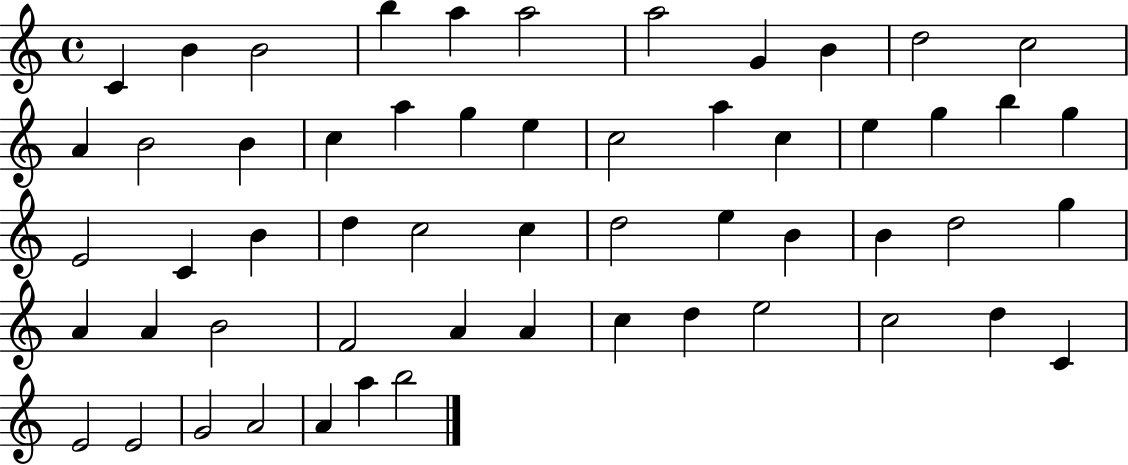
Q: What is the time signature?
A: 4/4